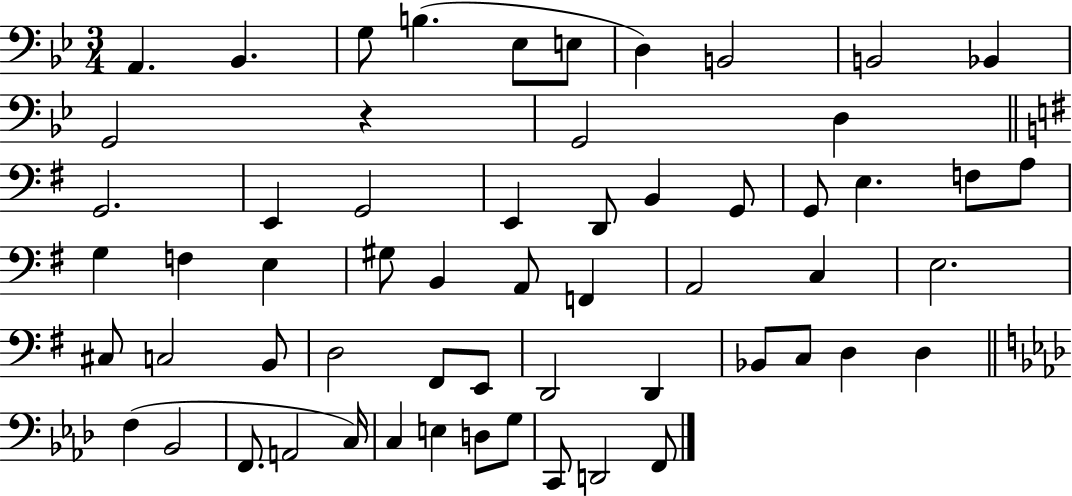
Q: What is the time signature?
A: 3/4